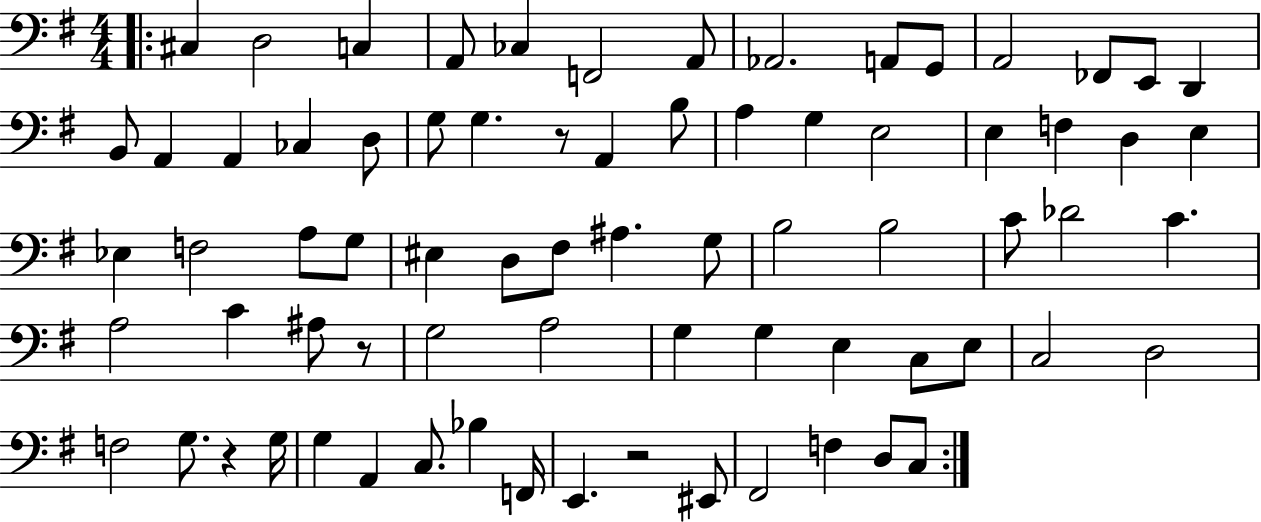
X:1
T:
M:4/4
L:1/8
K:G clef=bass
|: ^C,2 D,4 =C,2 | A,, _C,2 =F,,4 A,, | _A,,6 =A,, G,, | A,,4 _F,, E,, D,,2 |
B,, A,,2 A,,2 _C,2 D, | G, G,3 z A,,2 B, | A,2 G,2 E,4 | E,2 =F,2 D,2 E,2 |
_E,2 =F,4 A, G, | ^E,2 D, F, ^A,3 G, | B,4 B,4 | C _D4 C3 |
A,4 C2 ^A, z | G,4 A,4 | G,2 G,2 E,2 C, E, | C,4 D,4 |
=F,4 G,3/2 z2 G,/2 | G,2 A,,2 C,3/2 _B,2 =F,,/2 | E,,3 z4 ^E,, | F,,4 =F,2 D, C, :|